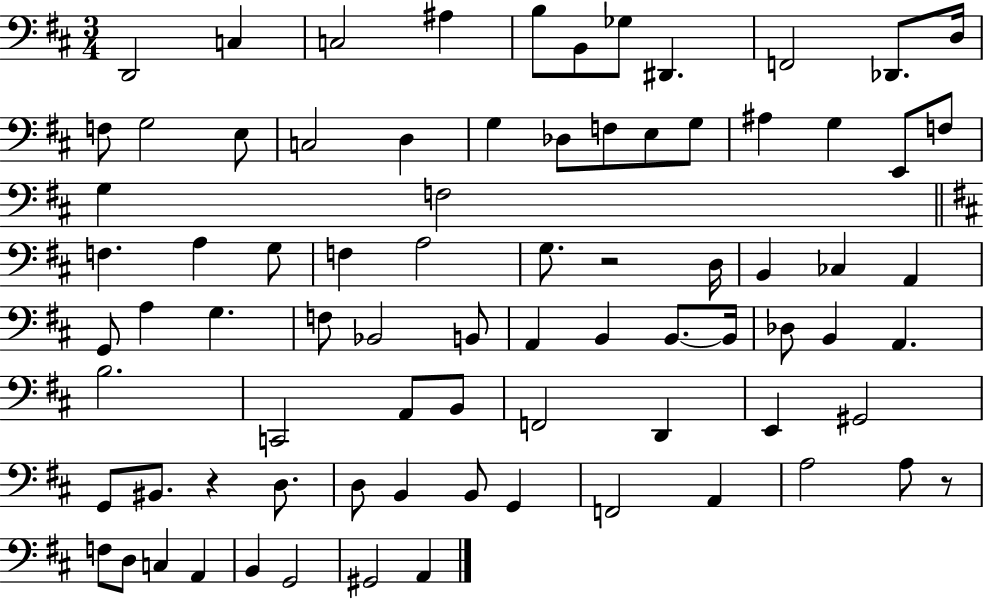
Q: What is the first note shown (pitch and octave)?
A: D2